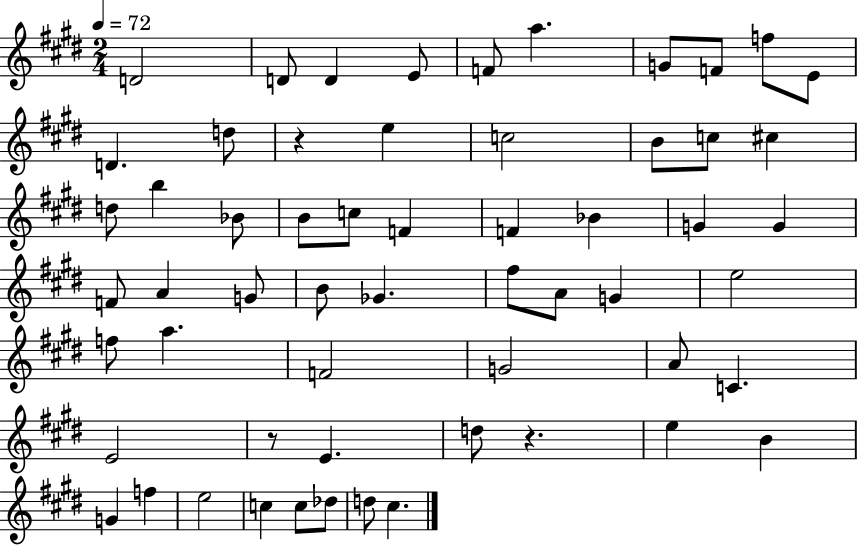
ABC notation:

X:1
T:
M:2/4
L:1/8
Q:1/4=72
K:E
=D4 | =D =D2 E | =F a3 | =G =F =f E |
=D3 =d | z2 e2 | =c4 | B =c ^c2 |
=d b2 _B | B =c =F2 | =F2 _B2 | =G2 =G2 |
=F A2 =G | B _G3 | f A =G2 | e4 |
=f a3 | =F4 | =G4 | A =C3 |
E4 | z E3 | =d z3 | e2 B2 |
=G2 =f2 | e4 | =c2 =c _d | =d c3 |]